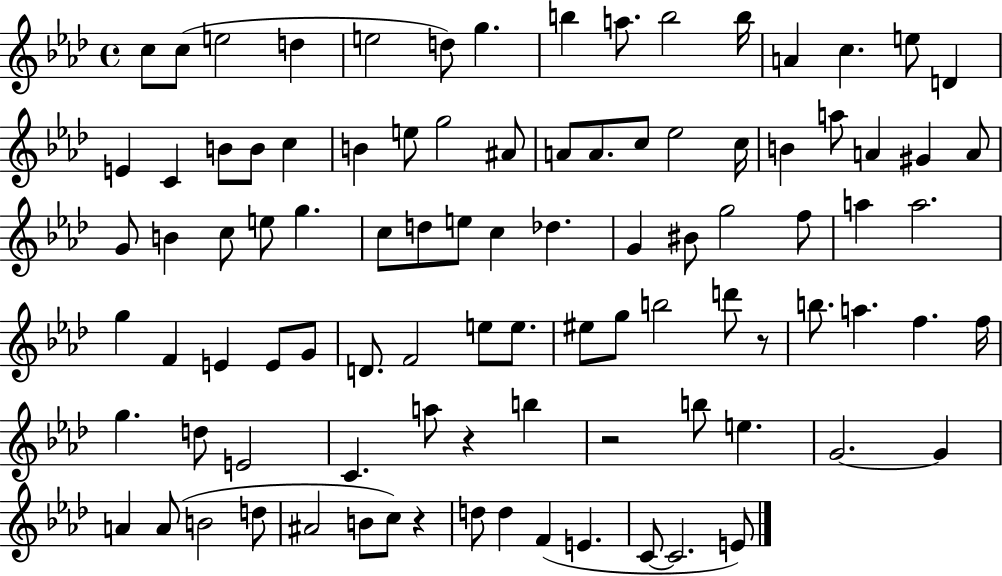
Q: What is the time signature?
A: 4/4